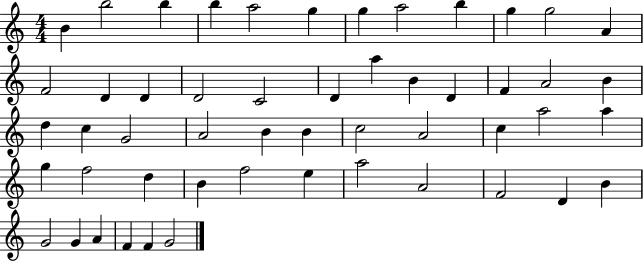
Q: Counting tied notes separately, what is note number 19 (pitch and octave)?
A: A5